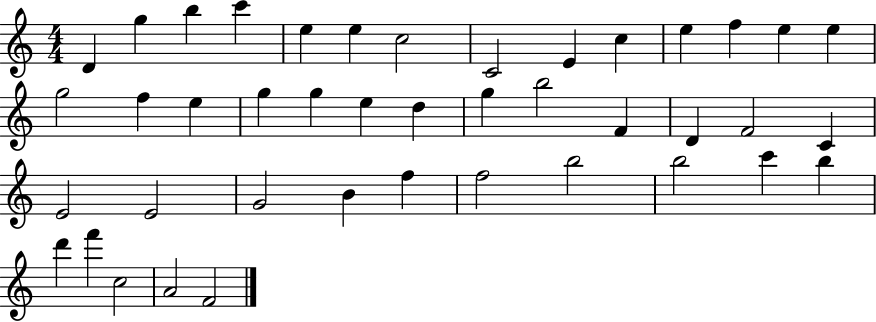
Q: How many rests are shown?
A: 0